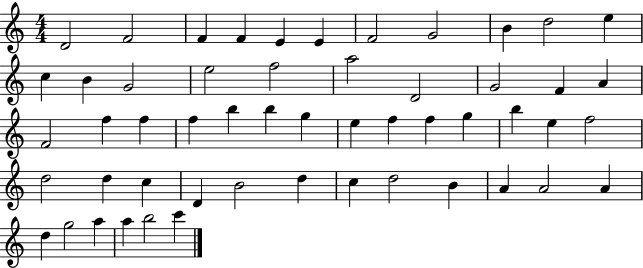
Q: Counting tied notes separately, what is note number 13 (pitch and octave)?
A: B4